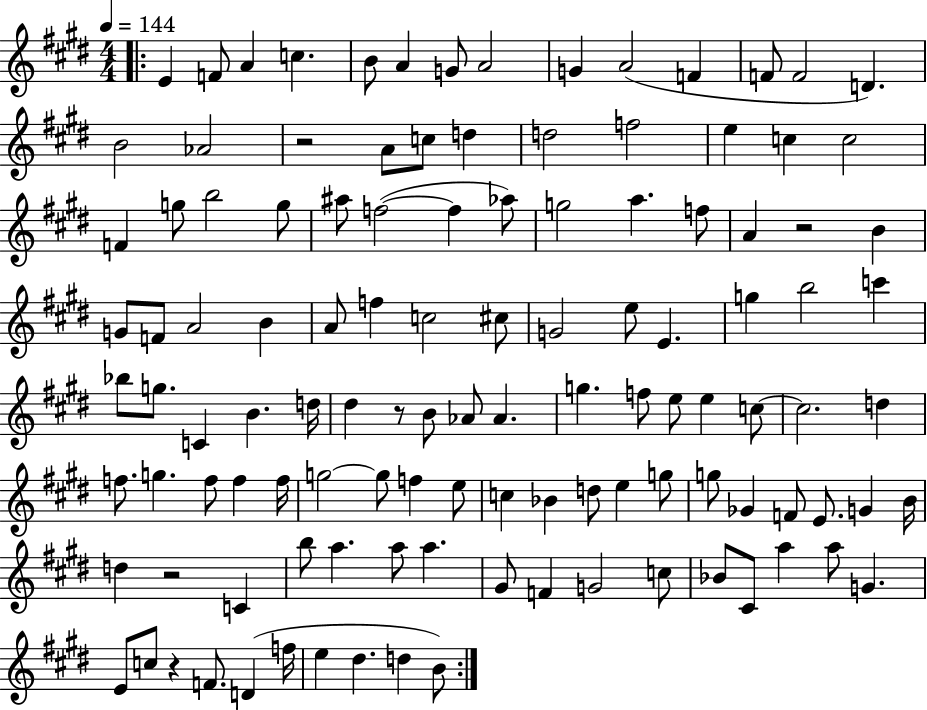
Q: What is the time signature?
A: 4/4